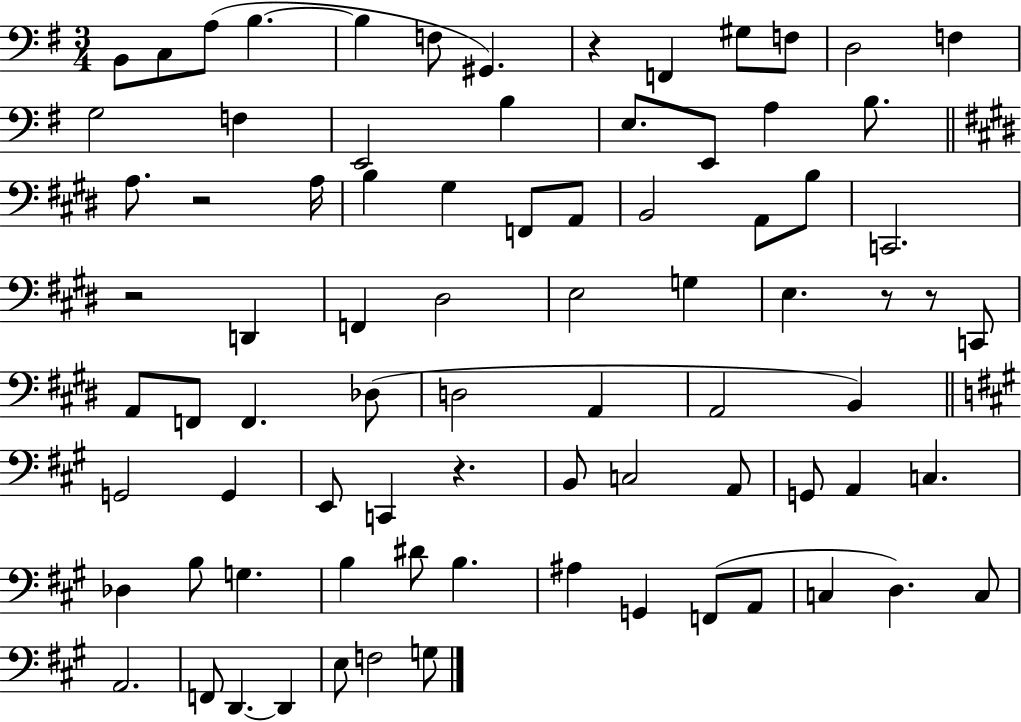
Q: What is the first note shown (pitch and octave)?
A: B2